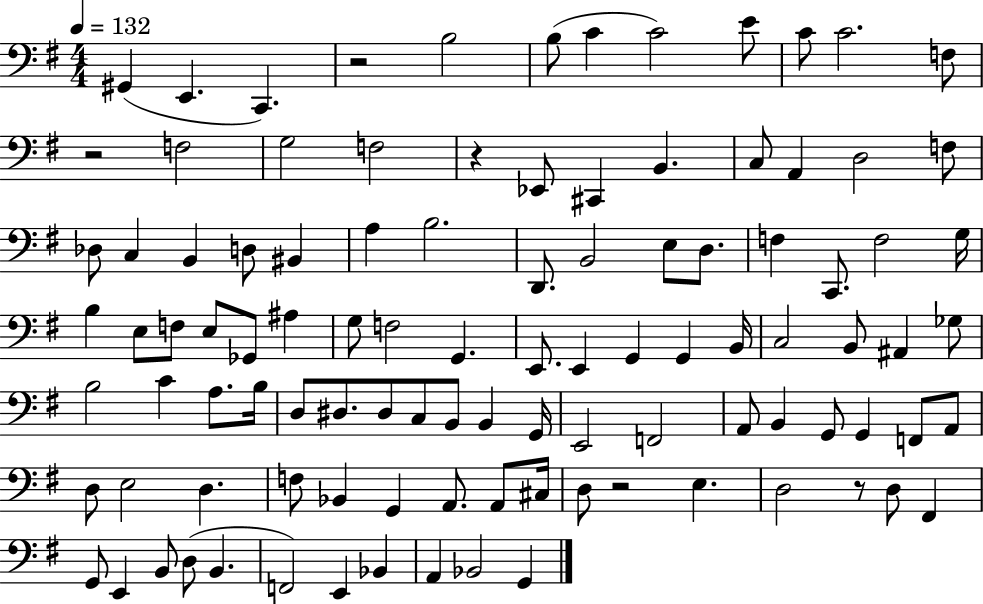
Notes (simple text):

G#2/q E2/q. C2/q. R/h B3/h B3/e C4/q C4/h E4/e C4/e C4/h. F3/e R/h F3/h G3/h F3/h R/q Eb2/e C#2/q B2/q. C3/e A2/q D3/h F3/e Db3/e C3/q B2/q D3/e B#2/q A3/q B3/h. D2/e. B2/h E3/e D3/e. F3/q C2/e. F3/h G3/s B3/q E3/e F3/e E3/e Gb2/e A#3/q G3/e F3/h G2/q. E2/e. E2/q G2/q G2/q B2/s C3/h B2/e A#2/q Gb3/e B3/h C4/q A3/e. B3/s D3/e D#3/e. D#3/e C3/e B2/e B2/q G2/s E2/h F2/h A2/e B2/q G2/e G2/q F2/e A2/e D3/e E3/h D3/q. F3/e Bb2/q G2/q A2/e. A2/e C#3/s D3/e R/h E3/q. D3/h R/e D3/e F#2/q G2/e E2/q B2/e D3/e B2/q. F2/h E2/q Bb2/q A2/q Bb2/h G2/q